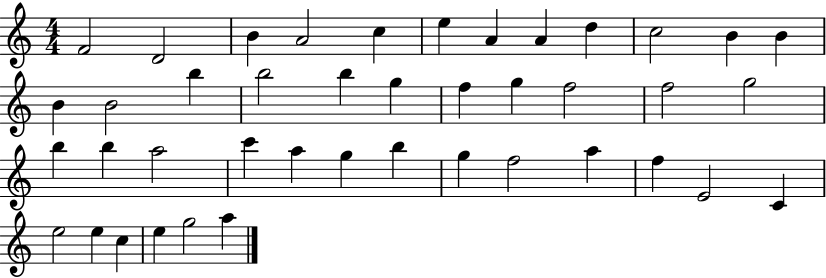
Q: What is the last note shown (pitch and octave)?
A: A5